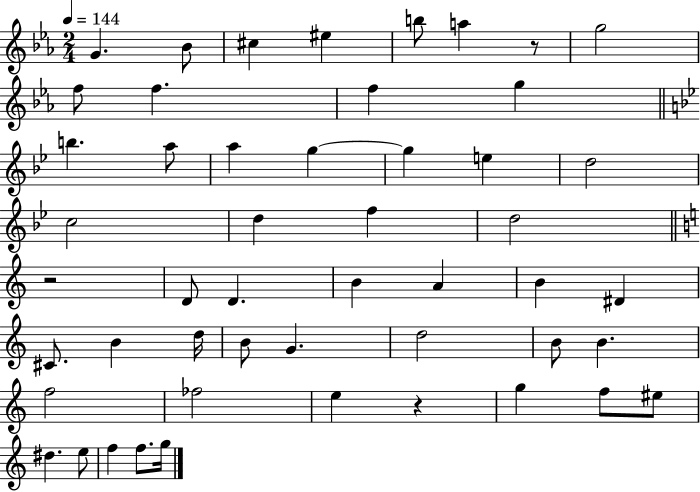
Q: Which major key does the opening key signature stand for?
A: Eb major